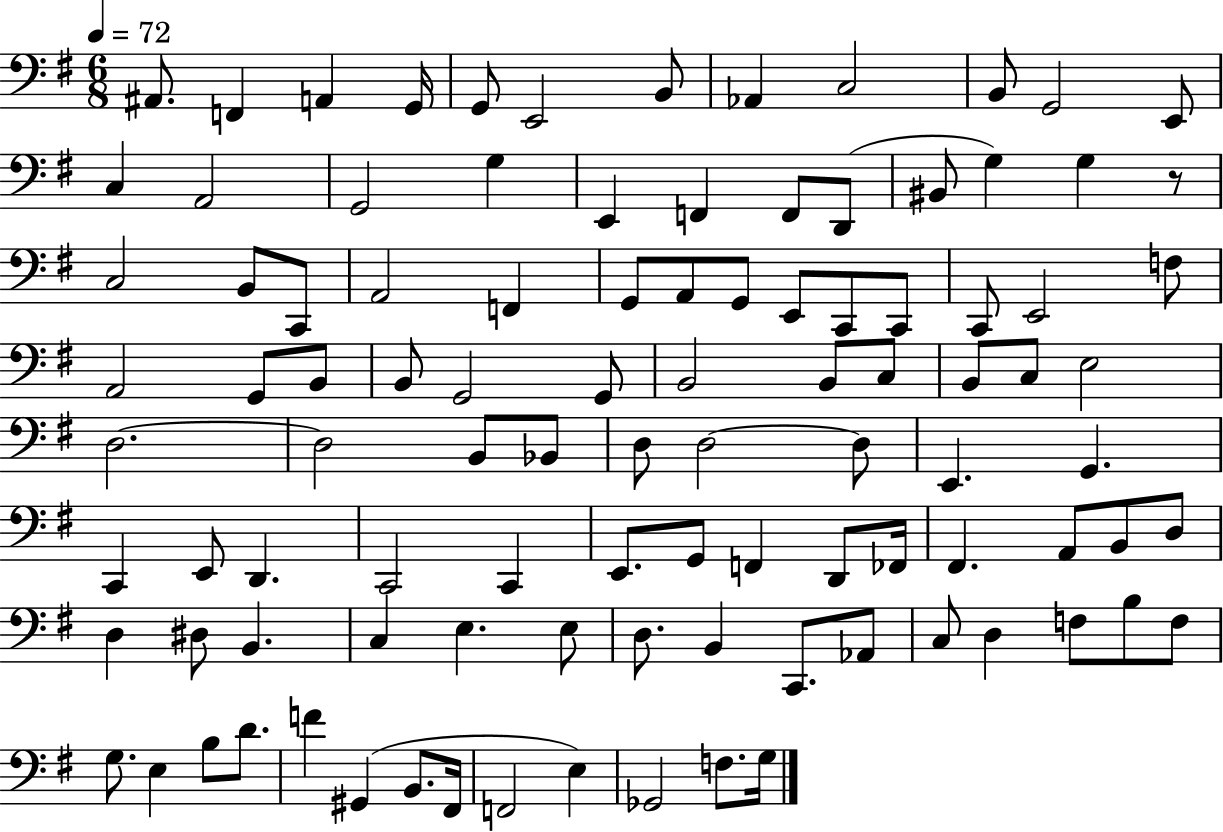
A#2/e. F2/q A2/q G2/s G2/e E2/h B2/e Ab2/q C3/h B2/e G2/h E2/e C3/q A2/h G2/h G3/q E2/q F2/q F2/e D2/e B#2/e G3/q G3/q R/e C3/h B2/e C2/e A2/h F2/q G2/e A2/e G2/e E2/e C2/e C2/e C2/e E2/h F3/e A2/h G2/e B2/e B2/e G2/h G2/e B2/h B2/e C3/e B2/e C3/e E3/h D3/h. D3/h B2/e Bb2/e D3/e D3/h D3/e E2/q. G2/q. C2/q E2/e D2/q. C2/h C2/q E2/e. G2/e F2/q D2/e Fb2/s F#2/q. A2/e B2/e D3/e D3/q D#3/e B2/q. C3/q E3/q. E3/e D3/e. B2/q C2/e. Ab2/e C3/e D3/q F3/e B3/e F3/e G3/e. E3/q B3/e D4/e. F4/q G#2/q B2/e. F#2/s F2/h E3/q Gb2/h F3/e. G3/s